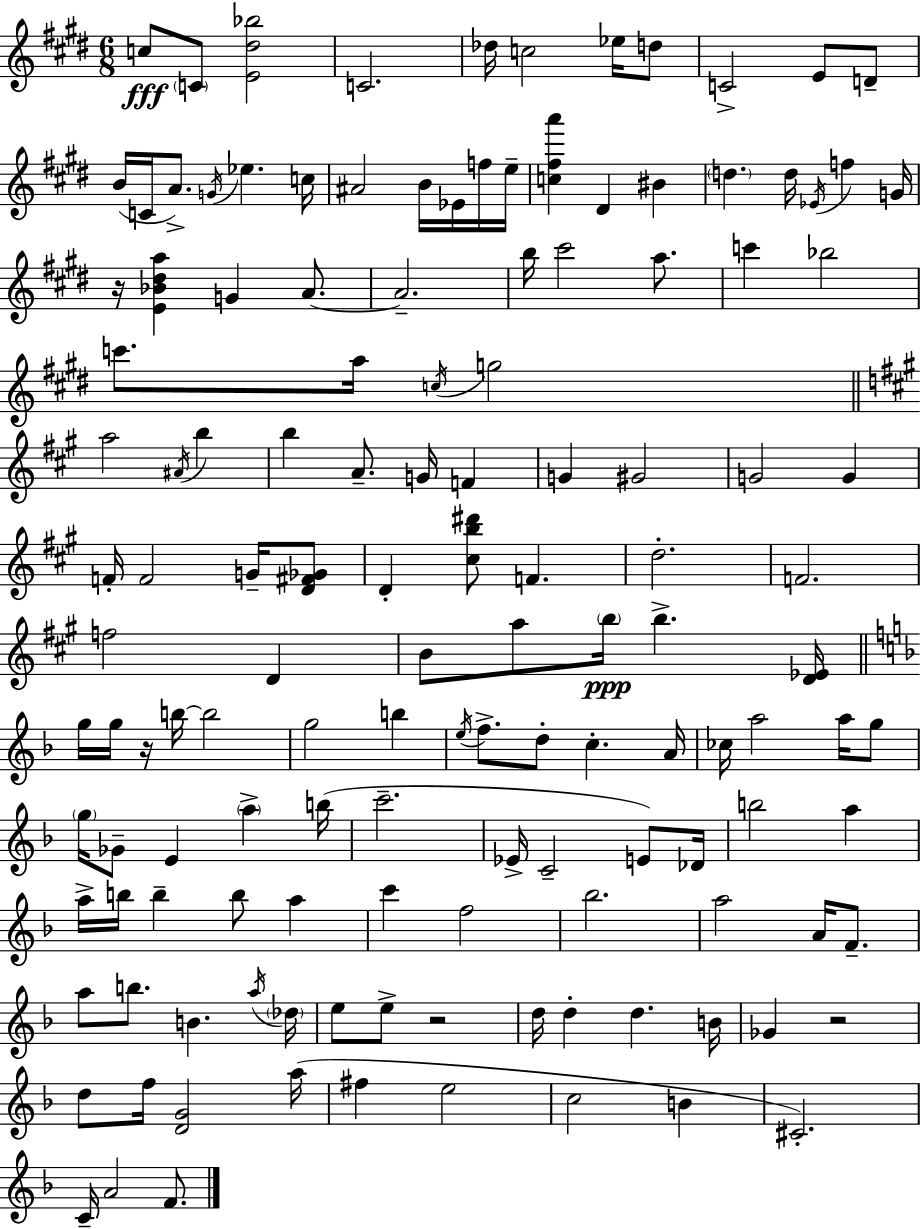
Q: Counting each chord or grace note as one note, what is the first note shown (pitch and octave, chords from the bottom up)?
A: C5